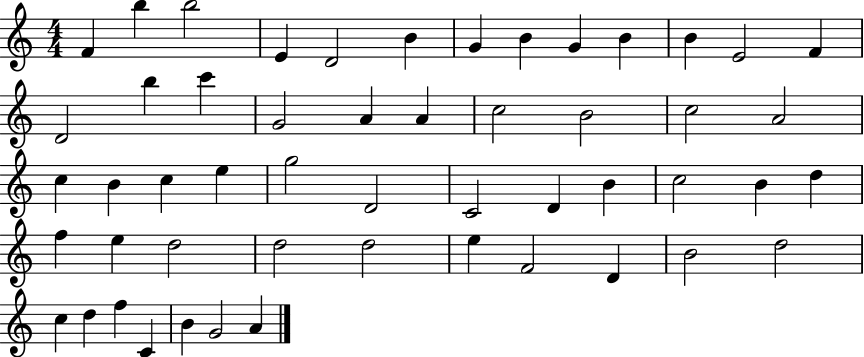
X:1
T:
M:4/4
L:1/8
K:C
F2 b2 b4 | E2 D4 B2 | G2 B2 G2 B2 | B2 E4 F2 |
D4 b2 c'2 | G4 A2 A2 | c4 B4 | c4 A4 |
c2 B2 c2 e2 | g4 D4 | C4 D2 B2 | c4 B2 d2 |
f2 e2 d4 | d4 d4 | e2 F4 D2 | B4 d4 |
c2 d2 f2 C2 | B2 G4 A2 |]